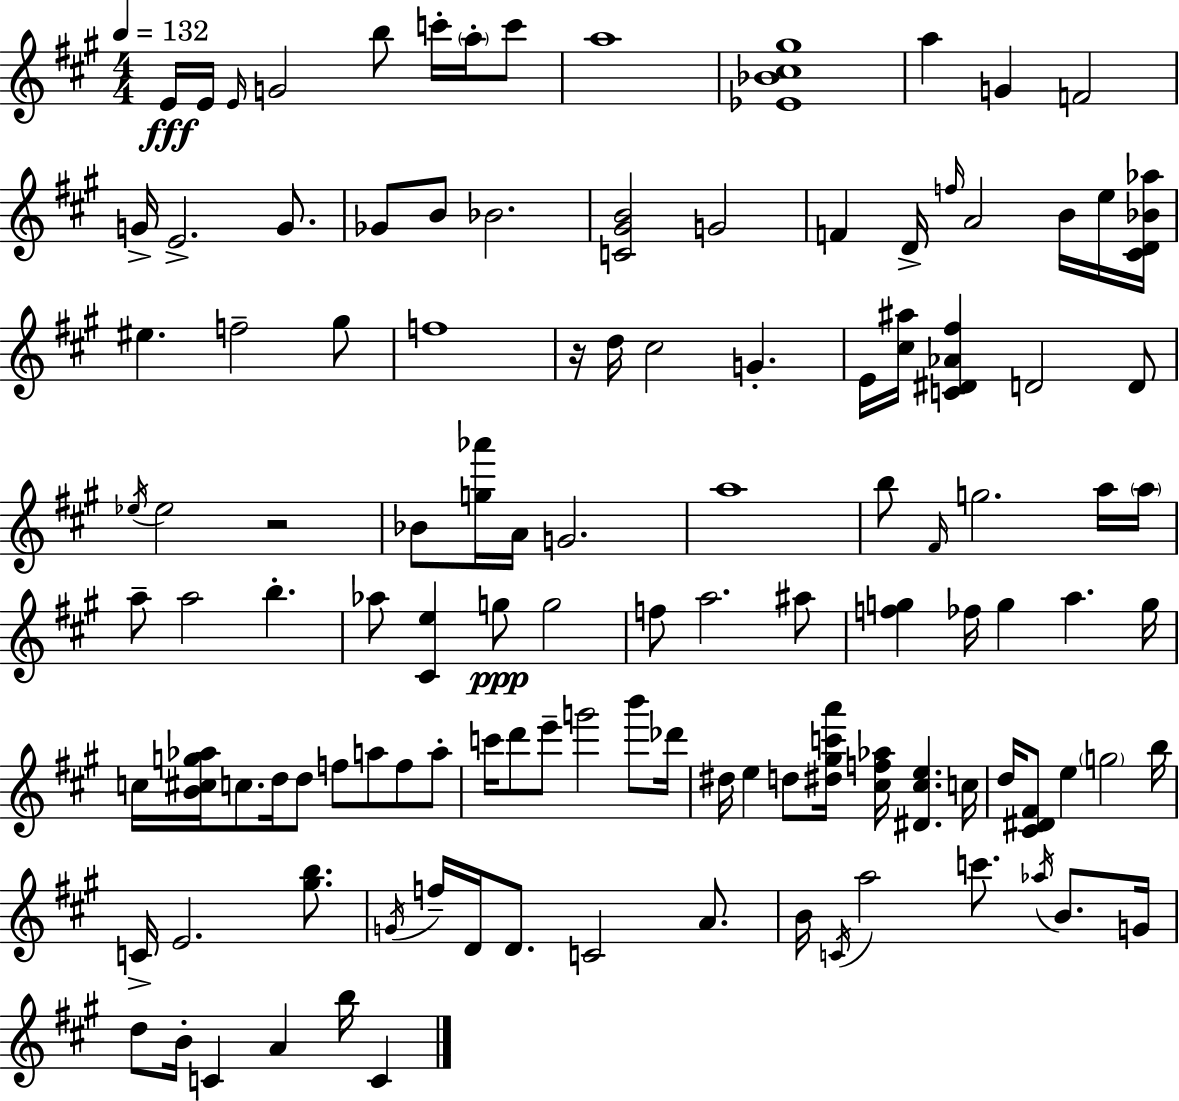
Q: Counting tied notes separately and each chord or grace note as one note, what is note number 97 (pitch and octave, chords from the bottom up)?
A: [G#5,B5]